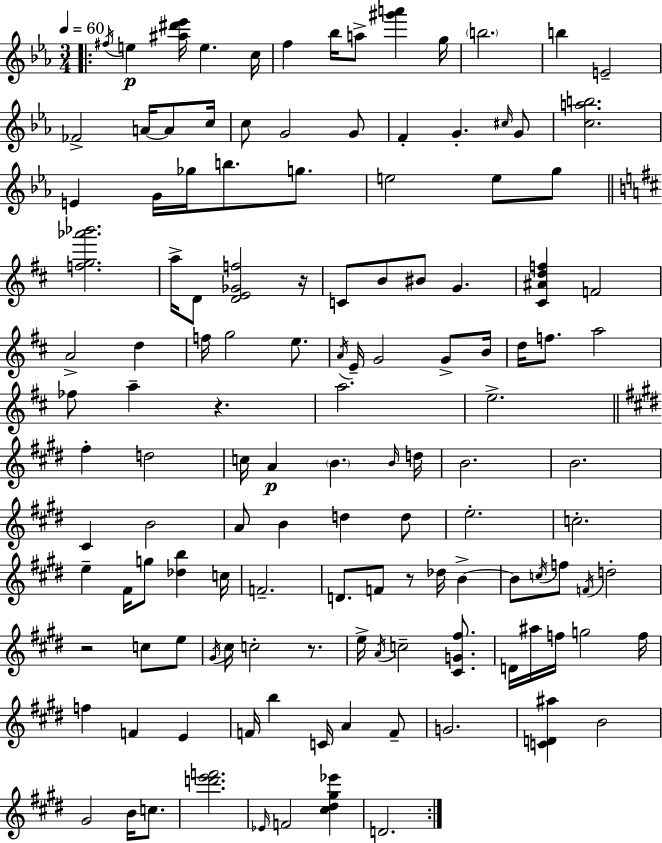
{F#5/s} E5/q [A#5,D#6,Eb6]/s E5/q. C5/s F5/q Bb5/s A5/e [G#6,A6]/q G5/s B5/h. B5/q E4/h Fb4/h A4/s A4/e C5/s C5/e G4/h G4/e F4/q G4/q. {C#5/s} G4/e [C5,A5,B5]/h. E4/q G4/s Gb5/s B5/e. G5/e. E5/h E5/e G5/e [F5,G5,Ab6,Bb6]/h. A5/s D4/e [D4,E4,Gb4,F5]/h R/s C4/e B4/e B#4/e G4/q. [C#4,A#4,D5,F5]/q F4/h A4/h D5/q F5/s G5/h E5/e. {A4/s} E4/s G4/h G4/e B4/s D5/s F5/e. A5/h Fb5/e A5/q R/q. A5/h. E5/h. F#5/q D5/h C5/s A4/q B4/q. {B4/s} D5/s B4/h. B4/h. C#4/q B4/h A4/e B4/q D5/q D5/e E5/h. C5/h. E5/q F#4/s G5/e [Db5,B5]/q C5/s F4/h. D4/e. F4/e R/e Db5/s B4/q B4/e {C5/s} F5/e {F4/s} D5/h R/h C5/e E5/e {G#4/s} C#5/s C5/h R/e. E5/s {A4/s} C5/h [C#4,G4,F#5]/e. D4/s A#5/s F5/s G5/h F5/s F5/q F4/q E4/q F4/s B5/q C4/s A4/q F4/e G4/h. [C4,D4,A#5]/q B4/h G#4/h B4/s C5/e. [D6,E6,F6]/h. {Eb4/s} F4/h [C#5,D#5,G#5,Eb6]/q D4/h.